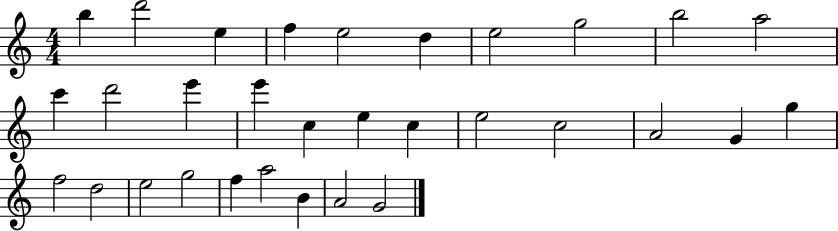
{
  \clef treble
  \numericTimeSignature
  \time 4/4
  \key c \major
  b''4 d'''2 e''4 | f''4 e''2 d''4 | e''2 g''2 | b''2 a''2 | \break c'''4 d'''2 e'''4 | e'''4 c''4 e''4 c''4 | e''2 c''2 | a'2 g'4 g''4 | \break f''2 d''2 | e''2 g''2 | f''4 a''2 b'4 | a'2 g'2 | \break \bar "|."
}